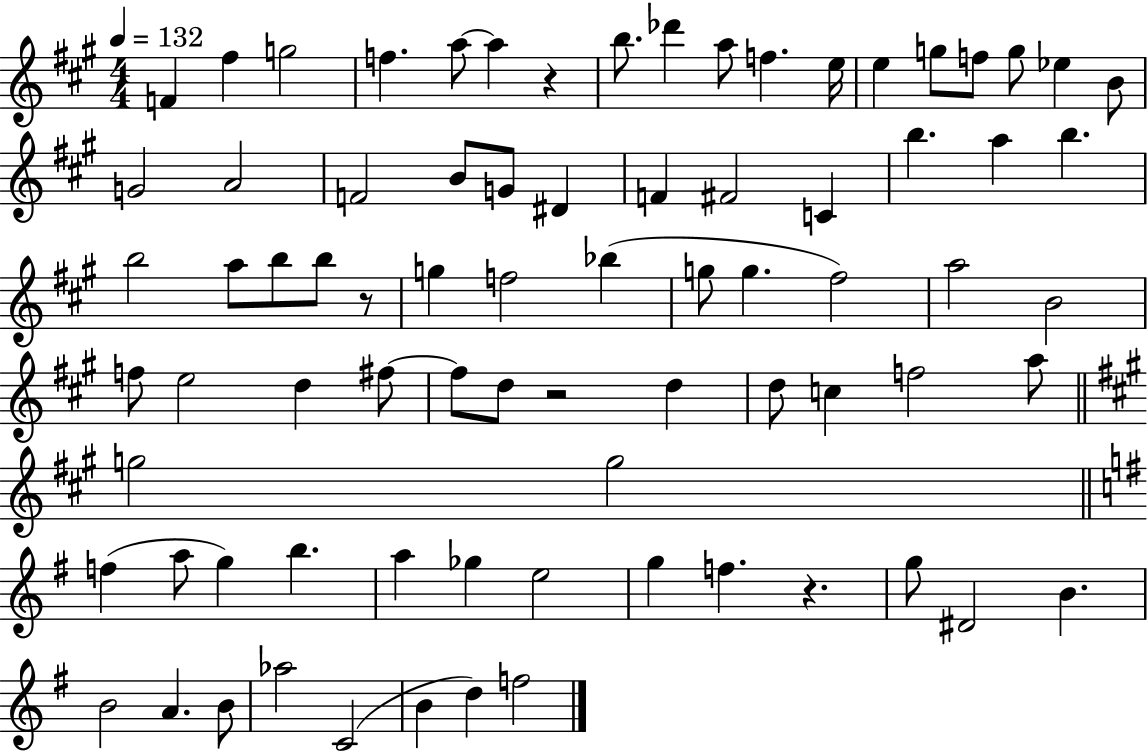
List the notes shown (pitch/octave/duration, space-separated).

F4/q F#5/q G5/h F5/q. A5/e A5/q R/q B5/e. Db6/q A5/e F5/q. E5/s E5/q G5/e F5/e G5/e Eb5/q B4/e G4/h A4/h F4/h B4/e G4/e D#4/q F4/q F#4/h C4/q B5/q. A5/q B5/q. B5/h A5/e B5/e B5/e R/e G5/q F5/h Bb5/q G5/e G5/q. F#5/h A5/h B4/h F5/e E5/h D5/q F#5/e F#5/e D5/e R/h D5/q D5/e C5/q F5/h A5/e G5/h G5/h F5/q A5/e G5/q B5/q. A5/q Gb5/q E5/h G5/q F5/q. R/q. G5/e D#4/h B4/q. B4/h A4/q. B4/e Ab5/h C4/h B4/q D5/q F5/h